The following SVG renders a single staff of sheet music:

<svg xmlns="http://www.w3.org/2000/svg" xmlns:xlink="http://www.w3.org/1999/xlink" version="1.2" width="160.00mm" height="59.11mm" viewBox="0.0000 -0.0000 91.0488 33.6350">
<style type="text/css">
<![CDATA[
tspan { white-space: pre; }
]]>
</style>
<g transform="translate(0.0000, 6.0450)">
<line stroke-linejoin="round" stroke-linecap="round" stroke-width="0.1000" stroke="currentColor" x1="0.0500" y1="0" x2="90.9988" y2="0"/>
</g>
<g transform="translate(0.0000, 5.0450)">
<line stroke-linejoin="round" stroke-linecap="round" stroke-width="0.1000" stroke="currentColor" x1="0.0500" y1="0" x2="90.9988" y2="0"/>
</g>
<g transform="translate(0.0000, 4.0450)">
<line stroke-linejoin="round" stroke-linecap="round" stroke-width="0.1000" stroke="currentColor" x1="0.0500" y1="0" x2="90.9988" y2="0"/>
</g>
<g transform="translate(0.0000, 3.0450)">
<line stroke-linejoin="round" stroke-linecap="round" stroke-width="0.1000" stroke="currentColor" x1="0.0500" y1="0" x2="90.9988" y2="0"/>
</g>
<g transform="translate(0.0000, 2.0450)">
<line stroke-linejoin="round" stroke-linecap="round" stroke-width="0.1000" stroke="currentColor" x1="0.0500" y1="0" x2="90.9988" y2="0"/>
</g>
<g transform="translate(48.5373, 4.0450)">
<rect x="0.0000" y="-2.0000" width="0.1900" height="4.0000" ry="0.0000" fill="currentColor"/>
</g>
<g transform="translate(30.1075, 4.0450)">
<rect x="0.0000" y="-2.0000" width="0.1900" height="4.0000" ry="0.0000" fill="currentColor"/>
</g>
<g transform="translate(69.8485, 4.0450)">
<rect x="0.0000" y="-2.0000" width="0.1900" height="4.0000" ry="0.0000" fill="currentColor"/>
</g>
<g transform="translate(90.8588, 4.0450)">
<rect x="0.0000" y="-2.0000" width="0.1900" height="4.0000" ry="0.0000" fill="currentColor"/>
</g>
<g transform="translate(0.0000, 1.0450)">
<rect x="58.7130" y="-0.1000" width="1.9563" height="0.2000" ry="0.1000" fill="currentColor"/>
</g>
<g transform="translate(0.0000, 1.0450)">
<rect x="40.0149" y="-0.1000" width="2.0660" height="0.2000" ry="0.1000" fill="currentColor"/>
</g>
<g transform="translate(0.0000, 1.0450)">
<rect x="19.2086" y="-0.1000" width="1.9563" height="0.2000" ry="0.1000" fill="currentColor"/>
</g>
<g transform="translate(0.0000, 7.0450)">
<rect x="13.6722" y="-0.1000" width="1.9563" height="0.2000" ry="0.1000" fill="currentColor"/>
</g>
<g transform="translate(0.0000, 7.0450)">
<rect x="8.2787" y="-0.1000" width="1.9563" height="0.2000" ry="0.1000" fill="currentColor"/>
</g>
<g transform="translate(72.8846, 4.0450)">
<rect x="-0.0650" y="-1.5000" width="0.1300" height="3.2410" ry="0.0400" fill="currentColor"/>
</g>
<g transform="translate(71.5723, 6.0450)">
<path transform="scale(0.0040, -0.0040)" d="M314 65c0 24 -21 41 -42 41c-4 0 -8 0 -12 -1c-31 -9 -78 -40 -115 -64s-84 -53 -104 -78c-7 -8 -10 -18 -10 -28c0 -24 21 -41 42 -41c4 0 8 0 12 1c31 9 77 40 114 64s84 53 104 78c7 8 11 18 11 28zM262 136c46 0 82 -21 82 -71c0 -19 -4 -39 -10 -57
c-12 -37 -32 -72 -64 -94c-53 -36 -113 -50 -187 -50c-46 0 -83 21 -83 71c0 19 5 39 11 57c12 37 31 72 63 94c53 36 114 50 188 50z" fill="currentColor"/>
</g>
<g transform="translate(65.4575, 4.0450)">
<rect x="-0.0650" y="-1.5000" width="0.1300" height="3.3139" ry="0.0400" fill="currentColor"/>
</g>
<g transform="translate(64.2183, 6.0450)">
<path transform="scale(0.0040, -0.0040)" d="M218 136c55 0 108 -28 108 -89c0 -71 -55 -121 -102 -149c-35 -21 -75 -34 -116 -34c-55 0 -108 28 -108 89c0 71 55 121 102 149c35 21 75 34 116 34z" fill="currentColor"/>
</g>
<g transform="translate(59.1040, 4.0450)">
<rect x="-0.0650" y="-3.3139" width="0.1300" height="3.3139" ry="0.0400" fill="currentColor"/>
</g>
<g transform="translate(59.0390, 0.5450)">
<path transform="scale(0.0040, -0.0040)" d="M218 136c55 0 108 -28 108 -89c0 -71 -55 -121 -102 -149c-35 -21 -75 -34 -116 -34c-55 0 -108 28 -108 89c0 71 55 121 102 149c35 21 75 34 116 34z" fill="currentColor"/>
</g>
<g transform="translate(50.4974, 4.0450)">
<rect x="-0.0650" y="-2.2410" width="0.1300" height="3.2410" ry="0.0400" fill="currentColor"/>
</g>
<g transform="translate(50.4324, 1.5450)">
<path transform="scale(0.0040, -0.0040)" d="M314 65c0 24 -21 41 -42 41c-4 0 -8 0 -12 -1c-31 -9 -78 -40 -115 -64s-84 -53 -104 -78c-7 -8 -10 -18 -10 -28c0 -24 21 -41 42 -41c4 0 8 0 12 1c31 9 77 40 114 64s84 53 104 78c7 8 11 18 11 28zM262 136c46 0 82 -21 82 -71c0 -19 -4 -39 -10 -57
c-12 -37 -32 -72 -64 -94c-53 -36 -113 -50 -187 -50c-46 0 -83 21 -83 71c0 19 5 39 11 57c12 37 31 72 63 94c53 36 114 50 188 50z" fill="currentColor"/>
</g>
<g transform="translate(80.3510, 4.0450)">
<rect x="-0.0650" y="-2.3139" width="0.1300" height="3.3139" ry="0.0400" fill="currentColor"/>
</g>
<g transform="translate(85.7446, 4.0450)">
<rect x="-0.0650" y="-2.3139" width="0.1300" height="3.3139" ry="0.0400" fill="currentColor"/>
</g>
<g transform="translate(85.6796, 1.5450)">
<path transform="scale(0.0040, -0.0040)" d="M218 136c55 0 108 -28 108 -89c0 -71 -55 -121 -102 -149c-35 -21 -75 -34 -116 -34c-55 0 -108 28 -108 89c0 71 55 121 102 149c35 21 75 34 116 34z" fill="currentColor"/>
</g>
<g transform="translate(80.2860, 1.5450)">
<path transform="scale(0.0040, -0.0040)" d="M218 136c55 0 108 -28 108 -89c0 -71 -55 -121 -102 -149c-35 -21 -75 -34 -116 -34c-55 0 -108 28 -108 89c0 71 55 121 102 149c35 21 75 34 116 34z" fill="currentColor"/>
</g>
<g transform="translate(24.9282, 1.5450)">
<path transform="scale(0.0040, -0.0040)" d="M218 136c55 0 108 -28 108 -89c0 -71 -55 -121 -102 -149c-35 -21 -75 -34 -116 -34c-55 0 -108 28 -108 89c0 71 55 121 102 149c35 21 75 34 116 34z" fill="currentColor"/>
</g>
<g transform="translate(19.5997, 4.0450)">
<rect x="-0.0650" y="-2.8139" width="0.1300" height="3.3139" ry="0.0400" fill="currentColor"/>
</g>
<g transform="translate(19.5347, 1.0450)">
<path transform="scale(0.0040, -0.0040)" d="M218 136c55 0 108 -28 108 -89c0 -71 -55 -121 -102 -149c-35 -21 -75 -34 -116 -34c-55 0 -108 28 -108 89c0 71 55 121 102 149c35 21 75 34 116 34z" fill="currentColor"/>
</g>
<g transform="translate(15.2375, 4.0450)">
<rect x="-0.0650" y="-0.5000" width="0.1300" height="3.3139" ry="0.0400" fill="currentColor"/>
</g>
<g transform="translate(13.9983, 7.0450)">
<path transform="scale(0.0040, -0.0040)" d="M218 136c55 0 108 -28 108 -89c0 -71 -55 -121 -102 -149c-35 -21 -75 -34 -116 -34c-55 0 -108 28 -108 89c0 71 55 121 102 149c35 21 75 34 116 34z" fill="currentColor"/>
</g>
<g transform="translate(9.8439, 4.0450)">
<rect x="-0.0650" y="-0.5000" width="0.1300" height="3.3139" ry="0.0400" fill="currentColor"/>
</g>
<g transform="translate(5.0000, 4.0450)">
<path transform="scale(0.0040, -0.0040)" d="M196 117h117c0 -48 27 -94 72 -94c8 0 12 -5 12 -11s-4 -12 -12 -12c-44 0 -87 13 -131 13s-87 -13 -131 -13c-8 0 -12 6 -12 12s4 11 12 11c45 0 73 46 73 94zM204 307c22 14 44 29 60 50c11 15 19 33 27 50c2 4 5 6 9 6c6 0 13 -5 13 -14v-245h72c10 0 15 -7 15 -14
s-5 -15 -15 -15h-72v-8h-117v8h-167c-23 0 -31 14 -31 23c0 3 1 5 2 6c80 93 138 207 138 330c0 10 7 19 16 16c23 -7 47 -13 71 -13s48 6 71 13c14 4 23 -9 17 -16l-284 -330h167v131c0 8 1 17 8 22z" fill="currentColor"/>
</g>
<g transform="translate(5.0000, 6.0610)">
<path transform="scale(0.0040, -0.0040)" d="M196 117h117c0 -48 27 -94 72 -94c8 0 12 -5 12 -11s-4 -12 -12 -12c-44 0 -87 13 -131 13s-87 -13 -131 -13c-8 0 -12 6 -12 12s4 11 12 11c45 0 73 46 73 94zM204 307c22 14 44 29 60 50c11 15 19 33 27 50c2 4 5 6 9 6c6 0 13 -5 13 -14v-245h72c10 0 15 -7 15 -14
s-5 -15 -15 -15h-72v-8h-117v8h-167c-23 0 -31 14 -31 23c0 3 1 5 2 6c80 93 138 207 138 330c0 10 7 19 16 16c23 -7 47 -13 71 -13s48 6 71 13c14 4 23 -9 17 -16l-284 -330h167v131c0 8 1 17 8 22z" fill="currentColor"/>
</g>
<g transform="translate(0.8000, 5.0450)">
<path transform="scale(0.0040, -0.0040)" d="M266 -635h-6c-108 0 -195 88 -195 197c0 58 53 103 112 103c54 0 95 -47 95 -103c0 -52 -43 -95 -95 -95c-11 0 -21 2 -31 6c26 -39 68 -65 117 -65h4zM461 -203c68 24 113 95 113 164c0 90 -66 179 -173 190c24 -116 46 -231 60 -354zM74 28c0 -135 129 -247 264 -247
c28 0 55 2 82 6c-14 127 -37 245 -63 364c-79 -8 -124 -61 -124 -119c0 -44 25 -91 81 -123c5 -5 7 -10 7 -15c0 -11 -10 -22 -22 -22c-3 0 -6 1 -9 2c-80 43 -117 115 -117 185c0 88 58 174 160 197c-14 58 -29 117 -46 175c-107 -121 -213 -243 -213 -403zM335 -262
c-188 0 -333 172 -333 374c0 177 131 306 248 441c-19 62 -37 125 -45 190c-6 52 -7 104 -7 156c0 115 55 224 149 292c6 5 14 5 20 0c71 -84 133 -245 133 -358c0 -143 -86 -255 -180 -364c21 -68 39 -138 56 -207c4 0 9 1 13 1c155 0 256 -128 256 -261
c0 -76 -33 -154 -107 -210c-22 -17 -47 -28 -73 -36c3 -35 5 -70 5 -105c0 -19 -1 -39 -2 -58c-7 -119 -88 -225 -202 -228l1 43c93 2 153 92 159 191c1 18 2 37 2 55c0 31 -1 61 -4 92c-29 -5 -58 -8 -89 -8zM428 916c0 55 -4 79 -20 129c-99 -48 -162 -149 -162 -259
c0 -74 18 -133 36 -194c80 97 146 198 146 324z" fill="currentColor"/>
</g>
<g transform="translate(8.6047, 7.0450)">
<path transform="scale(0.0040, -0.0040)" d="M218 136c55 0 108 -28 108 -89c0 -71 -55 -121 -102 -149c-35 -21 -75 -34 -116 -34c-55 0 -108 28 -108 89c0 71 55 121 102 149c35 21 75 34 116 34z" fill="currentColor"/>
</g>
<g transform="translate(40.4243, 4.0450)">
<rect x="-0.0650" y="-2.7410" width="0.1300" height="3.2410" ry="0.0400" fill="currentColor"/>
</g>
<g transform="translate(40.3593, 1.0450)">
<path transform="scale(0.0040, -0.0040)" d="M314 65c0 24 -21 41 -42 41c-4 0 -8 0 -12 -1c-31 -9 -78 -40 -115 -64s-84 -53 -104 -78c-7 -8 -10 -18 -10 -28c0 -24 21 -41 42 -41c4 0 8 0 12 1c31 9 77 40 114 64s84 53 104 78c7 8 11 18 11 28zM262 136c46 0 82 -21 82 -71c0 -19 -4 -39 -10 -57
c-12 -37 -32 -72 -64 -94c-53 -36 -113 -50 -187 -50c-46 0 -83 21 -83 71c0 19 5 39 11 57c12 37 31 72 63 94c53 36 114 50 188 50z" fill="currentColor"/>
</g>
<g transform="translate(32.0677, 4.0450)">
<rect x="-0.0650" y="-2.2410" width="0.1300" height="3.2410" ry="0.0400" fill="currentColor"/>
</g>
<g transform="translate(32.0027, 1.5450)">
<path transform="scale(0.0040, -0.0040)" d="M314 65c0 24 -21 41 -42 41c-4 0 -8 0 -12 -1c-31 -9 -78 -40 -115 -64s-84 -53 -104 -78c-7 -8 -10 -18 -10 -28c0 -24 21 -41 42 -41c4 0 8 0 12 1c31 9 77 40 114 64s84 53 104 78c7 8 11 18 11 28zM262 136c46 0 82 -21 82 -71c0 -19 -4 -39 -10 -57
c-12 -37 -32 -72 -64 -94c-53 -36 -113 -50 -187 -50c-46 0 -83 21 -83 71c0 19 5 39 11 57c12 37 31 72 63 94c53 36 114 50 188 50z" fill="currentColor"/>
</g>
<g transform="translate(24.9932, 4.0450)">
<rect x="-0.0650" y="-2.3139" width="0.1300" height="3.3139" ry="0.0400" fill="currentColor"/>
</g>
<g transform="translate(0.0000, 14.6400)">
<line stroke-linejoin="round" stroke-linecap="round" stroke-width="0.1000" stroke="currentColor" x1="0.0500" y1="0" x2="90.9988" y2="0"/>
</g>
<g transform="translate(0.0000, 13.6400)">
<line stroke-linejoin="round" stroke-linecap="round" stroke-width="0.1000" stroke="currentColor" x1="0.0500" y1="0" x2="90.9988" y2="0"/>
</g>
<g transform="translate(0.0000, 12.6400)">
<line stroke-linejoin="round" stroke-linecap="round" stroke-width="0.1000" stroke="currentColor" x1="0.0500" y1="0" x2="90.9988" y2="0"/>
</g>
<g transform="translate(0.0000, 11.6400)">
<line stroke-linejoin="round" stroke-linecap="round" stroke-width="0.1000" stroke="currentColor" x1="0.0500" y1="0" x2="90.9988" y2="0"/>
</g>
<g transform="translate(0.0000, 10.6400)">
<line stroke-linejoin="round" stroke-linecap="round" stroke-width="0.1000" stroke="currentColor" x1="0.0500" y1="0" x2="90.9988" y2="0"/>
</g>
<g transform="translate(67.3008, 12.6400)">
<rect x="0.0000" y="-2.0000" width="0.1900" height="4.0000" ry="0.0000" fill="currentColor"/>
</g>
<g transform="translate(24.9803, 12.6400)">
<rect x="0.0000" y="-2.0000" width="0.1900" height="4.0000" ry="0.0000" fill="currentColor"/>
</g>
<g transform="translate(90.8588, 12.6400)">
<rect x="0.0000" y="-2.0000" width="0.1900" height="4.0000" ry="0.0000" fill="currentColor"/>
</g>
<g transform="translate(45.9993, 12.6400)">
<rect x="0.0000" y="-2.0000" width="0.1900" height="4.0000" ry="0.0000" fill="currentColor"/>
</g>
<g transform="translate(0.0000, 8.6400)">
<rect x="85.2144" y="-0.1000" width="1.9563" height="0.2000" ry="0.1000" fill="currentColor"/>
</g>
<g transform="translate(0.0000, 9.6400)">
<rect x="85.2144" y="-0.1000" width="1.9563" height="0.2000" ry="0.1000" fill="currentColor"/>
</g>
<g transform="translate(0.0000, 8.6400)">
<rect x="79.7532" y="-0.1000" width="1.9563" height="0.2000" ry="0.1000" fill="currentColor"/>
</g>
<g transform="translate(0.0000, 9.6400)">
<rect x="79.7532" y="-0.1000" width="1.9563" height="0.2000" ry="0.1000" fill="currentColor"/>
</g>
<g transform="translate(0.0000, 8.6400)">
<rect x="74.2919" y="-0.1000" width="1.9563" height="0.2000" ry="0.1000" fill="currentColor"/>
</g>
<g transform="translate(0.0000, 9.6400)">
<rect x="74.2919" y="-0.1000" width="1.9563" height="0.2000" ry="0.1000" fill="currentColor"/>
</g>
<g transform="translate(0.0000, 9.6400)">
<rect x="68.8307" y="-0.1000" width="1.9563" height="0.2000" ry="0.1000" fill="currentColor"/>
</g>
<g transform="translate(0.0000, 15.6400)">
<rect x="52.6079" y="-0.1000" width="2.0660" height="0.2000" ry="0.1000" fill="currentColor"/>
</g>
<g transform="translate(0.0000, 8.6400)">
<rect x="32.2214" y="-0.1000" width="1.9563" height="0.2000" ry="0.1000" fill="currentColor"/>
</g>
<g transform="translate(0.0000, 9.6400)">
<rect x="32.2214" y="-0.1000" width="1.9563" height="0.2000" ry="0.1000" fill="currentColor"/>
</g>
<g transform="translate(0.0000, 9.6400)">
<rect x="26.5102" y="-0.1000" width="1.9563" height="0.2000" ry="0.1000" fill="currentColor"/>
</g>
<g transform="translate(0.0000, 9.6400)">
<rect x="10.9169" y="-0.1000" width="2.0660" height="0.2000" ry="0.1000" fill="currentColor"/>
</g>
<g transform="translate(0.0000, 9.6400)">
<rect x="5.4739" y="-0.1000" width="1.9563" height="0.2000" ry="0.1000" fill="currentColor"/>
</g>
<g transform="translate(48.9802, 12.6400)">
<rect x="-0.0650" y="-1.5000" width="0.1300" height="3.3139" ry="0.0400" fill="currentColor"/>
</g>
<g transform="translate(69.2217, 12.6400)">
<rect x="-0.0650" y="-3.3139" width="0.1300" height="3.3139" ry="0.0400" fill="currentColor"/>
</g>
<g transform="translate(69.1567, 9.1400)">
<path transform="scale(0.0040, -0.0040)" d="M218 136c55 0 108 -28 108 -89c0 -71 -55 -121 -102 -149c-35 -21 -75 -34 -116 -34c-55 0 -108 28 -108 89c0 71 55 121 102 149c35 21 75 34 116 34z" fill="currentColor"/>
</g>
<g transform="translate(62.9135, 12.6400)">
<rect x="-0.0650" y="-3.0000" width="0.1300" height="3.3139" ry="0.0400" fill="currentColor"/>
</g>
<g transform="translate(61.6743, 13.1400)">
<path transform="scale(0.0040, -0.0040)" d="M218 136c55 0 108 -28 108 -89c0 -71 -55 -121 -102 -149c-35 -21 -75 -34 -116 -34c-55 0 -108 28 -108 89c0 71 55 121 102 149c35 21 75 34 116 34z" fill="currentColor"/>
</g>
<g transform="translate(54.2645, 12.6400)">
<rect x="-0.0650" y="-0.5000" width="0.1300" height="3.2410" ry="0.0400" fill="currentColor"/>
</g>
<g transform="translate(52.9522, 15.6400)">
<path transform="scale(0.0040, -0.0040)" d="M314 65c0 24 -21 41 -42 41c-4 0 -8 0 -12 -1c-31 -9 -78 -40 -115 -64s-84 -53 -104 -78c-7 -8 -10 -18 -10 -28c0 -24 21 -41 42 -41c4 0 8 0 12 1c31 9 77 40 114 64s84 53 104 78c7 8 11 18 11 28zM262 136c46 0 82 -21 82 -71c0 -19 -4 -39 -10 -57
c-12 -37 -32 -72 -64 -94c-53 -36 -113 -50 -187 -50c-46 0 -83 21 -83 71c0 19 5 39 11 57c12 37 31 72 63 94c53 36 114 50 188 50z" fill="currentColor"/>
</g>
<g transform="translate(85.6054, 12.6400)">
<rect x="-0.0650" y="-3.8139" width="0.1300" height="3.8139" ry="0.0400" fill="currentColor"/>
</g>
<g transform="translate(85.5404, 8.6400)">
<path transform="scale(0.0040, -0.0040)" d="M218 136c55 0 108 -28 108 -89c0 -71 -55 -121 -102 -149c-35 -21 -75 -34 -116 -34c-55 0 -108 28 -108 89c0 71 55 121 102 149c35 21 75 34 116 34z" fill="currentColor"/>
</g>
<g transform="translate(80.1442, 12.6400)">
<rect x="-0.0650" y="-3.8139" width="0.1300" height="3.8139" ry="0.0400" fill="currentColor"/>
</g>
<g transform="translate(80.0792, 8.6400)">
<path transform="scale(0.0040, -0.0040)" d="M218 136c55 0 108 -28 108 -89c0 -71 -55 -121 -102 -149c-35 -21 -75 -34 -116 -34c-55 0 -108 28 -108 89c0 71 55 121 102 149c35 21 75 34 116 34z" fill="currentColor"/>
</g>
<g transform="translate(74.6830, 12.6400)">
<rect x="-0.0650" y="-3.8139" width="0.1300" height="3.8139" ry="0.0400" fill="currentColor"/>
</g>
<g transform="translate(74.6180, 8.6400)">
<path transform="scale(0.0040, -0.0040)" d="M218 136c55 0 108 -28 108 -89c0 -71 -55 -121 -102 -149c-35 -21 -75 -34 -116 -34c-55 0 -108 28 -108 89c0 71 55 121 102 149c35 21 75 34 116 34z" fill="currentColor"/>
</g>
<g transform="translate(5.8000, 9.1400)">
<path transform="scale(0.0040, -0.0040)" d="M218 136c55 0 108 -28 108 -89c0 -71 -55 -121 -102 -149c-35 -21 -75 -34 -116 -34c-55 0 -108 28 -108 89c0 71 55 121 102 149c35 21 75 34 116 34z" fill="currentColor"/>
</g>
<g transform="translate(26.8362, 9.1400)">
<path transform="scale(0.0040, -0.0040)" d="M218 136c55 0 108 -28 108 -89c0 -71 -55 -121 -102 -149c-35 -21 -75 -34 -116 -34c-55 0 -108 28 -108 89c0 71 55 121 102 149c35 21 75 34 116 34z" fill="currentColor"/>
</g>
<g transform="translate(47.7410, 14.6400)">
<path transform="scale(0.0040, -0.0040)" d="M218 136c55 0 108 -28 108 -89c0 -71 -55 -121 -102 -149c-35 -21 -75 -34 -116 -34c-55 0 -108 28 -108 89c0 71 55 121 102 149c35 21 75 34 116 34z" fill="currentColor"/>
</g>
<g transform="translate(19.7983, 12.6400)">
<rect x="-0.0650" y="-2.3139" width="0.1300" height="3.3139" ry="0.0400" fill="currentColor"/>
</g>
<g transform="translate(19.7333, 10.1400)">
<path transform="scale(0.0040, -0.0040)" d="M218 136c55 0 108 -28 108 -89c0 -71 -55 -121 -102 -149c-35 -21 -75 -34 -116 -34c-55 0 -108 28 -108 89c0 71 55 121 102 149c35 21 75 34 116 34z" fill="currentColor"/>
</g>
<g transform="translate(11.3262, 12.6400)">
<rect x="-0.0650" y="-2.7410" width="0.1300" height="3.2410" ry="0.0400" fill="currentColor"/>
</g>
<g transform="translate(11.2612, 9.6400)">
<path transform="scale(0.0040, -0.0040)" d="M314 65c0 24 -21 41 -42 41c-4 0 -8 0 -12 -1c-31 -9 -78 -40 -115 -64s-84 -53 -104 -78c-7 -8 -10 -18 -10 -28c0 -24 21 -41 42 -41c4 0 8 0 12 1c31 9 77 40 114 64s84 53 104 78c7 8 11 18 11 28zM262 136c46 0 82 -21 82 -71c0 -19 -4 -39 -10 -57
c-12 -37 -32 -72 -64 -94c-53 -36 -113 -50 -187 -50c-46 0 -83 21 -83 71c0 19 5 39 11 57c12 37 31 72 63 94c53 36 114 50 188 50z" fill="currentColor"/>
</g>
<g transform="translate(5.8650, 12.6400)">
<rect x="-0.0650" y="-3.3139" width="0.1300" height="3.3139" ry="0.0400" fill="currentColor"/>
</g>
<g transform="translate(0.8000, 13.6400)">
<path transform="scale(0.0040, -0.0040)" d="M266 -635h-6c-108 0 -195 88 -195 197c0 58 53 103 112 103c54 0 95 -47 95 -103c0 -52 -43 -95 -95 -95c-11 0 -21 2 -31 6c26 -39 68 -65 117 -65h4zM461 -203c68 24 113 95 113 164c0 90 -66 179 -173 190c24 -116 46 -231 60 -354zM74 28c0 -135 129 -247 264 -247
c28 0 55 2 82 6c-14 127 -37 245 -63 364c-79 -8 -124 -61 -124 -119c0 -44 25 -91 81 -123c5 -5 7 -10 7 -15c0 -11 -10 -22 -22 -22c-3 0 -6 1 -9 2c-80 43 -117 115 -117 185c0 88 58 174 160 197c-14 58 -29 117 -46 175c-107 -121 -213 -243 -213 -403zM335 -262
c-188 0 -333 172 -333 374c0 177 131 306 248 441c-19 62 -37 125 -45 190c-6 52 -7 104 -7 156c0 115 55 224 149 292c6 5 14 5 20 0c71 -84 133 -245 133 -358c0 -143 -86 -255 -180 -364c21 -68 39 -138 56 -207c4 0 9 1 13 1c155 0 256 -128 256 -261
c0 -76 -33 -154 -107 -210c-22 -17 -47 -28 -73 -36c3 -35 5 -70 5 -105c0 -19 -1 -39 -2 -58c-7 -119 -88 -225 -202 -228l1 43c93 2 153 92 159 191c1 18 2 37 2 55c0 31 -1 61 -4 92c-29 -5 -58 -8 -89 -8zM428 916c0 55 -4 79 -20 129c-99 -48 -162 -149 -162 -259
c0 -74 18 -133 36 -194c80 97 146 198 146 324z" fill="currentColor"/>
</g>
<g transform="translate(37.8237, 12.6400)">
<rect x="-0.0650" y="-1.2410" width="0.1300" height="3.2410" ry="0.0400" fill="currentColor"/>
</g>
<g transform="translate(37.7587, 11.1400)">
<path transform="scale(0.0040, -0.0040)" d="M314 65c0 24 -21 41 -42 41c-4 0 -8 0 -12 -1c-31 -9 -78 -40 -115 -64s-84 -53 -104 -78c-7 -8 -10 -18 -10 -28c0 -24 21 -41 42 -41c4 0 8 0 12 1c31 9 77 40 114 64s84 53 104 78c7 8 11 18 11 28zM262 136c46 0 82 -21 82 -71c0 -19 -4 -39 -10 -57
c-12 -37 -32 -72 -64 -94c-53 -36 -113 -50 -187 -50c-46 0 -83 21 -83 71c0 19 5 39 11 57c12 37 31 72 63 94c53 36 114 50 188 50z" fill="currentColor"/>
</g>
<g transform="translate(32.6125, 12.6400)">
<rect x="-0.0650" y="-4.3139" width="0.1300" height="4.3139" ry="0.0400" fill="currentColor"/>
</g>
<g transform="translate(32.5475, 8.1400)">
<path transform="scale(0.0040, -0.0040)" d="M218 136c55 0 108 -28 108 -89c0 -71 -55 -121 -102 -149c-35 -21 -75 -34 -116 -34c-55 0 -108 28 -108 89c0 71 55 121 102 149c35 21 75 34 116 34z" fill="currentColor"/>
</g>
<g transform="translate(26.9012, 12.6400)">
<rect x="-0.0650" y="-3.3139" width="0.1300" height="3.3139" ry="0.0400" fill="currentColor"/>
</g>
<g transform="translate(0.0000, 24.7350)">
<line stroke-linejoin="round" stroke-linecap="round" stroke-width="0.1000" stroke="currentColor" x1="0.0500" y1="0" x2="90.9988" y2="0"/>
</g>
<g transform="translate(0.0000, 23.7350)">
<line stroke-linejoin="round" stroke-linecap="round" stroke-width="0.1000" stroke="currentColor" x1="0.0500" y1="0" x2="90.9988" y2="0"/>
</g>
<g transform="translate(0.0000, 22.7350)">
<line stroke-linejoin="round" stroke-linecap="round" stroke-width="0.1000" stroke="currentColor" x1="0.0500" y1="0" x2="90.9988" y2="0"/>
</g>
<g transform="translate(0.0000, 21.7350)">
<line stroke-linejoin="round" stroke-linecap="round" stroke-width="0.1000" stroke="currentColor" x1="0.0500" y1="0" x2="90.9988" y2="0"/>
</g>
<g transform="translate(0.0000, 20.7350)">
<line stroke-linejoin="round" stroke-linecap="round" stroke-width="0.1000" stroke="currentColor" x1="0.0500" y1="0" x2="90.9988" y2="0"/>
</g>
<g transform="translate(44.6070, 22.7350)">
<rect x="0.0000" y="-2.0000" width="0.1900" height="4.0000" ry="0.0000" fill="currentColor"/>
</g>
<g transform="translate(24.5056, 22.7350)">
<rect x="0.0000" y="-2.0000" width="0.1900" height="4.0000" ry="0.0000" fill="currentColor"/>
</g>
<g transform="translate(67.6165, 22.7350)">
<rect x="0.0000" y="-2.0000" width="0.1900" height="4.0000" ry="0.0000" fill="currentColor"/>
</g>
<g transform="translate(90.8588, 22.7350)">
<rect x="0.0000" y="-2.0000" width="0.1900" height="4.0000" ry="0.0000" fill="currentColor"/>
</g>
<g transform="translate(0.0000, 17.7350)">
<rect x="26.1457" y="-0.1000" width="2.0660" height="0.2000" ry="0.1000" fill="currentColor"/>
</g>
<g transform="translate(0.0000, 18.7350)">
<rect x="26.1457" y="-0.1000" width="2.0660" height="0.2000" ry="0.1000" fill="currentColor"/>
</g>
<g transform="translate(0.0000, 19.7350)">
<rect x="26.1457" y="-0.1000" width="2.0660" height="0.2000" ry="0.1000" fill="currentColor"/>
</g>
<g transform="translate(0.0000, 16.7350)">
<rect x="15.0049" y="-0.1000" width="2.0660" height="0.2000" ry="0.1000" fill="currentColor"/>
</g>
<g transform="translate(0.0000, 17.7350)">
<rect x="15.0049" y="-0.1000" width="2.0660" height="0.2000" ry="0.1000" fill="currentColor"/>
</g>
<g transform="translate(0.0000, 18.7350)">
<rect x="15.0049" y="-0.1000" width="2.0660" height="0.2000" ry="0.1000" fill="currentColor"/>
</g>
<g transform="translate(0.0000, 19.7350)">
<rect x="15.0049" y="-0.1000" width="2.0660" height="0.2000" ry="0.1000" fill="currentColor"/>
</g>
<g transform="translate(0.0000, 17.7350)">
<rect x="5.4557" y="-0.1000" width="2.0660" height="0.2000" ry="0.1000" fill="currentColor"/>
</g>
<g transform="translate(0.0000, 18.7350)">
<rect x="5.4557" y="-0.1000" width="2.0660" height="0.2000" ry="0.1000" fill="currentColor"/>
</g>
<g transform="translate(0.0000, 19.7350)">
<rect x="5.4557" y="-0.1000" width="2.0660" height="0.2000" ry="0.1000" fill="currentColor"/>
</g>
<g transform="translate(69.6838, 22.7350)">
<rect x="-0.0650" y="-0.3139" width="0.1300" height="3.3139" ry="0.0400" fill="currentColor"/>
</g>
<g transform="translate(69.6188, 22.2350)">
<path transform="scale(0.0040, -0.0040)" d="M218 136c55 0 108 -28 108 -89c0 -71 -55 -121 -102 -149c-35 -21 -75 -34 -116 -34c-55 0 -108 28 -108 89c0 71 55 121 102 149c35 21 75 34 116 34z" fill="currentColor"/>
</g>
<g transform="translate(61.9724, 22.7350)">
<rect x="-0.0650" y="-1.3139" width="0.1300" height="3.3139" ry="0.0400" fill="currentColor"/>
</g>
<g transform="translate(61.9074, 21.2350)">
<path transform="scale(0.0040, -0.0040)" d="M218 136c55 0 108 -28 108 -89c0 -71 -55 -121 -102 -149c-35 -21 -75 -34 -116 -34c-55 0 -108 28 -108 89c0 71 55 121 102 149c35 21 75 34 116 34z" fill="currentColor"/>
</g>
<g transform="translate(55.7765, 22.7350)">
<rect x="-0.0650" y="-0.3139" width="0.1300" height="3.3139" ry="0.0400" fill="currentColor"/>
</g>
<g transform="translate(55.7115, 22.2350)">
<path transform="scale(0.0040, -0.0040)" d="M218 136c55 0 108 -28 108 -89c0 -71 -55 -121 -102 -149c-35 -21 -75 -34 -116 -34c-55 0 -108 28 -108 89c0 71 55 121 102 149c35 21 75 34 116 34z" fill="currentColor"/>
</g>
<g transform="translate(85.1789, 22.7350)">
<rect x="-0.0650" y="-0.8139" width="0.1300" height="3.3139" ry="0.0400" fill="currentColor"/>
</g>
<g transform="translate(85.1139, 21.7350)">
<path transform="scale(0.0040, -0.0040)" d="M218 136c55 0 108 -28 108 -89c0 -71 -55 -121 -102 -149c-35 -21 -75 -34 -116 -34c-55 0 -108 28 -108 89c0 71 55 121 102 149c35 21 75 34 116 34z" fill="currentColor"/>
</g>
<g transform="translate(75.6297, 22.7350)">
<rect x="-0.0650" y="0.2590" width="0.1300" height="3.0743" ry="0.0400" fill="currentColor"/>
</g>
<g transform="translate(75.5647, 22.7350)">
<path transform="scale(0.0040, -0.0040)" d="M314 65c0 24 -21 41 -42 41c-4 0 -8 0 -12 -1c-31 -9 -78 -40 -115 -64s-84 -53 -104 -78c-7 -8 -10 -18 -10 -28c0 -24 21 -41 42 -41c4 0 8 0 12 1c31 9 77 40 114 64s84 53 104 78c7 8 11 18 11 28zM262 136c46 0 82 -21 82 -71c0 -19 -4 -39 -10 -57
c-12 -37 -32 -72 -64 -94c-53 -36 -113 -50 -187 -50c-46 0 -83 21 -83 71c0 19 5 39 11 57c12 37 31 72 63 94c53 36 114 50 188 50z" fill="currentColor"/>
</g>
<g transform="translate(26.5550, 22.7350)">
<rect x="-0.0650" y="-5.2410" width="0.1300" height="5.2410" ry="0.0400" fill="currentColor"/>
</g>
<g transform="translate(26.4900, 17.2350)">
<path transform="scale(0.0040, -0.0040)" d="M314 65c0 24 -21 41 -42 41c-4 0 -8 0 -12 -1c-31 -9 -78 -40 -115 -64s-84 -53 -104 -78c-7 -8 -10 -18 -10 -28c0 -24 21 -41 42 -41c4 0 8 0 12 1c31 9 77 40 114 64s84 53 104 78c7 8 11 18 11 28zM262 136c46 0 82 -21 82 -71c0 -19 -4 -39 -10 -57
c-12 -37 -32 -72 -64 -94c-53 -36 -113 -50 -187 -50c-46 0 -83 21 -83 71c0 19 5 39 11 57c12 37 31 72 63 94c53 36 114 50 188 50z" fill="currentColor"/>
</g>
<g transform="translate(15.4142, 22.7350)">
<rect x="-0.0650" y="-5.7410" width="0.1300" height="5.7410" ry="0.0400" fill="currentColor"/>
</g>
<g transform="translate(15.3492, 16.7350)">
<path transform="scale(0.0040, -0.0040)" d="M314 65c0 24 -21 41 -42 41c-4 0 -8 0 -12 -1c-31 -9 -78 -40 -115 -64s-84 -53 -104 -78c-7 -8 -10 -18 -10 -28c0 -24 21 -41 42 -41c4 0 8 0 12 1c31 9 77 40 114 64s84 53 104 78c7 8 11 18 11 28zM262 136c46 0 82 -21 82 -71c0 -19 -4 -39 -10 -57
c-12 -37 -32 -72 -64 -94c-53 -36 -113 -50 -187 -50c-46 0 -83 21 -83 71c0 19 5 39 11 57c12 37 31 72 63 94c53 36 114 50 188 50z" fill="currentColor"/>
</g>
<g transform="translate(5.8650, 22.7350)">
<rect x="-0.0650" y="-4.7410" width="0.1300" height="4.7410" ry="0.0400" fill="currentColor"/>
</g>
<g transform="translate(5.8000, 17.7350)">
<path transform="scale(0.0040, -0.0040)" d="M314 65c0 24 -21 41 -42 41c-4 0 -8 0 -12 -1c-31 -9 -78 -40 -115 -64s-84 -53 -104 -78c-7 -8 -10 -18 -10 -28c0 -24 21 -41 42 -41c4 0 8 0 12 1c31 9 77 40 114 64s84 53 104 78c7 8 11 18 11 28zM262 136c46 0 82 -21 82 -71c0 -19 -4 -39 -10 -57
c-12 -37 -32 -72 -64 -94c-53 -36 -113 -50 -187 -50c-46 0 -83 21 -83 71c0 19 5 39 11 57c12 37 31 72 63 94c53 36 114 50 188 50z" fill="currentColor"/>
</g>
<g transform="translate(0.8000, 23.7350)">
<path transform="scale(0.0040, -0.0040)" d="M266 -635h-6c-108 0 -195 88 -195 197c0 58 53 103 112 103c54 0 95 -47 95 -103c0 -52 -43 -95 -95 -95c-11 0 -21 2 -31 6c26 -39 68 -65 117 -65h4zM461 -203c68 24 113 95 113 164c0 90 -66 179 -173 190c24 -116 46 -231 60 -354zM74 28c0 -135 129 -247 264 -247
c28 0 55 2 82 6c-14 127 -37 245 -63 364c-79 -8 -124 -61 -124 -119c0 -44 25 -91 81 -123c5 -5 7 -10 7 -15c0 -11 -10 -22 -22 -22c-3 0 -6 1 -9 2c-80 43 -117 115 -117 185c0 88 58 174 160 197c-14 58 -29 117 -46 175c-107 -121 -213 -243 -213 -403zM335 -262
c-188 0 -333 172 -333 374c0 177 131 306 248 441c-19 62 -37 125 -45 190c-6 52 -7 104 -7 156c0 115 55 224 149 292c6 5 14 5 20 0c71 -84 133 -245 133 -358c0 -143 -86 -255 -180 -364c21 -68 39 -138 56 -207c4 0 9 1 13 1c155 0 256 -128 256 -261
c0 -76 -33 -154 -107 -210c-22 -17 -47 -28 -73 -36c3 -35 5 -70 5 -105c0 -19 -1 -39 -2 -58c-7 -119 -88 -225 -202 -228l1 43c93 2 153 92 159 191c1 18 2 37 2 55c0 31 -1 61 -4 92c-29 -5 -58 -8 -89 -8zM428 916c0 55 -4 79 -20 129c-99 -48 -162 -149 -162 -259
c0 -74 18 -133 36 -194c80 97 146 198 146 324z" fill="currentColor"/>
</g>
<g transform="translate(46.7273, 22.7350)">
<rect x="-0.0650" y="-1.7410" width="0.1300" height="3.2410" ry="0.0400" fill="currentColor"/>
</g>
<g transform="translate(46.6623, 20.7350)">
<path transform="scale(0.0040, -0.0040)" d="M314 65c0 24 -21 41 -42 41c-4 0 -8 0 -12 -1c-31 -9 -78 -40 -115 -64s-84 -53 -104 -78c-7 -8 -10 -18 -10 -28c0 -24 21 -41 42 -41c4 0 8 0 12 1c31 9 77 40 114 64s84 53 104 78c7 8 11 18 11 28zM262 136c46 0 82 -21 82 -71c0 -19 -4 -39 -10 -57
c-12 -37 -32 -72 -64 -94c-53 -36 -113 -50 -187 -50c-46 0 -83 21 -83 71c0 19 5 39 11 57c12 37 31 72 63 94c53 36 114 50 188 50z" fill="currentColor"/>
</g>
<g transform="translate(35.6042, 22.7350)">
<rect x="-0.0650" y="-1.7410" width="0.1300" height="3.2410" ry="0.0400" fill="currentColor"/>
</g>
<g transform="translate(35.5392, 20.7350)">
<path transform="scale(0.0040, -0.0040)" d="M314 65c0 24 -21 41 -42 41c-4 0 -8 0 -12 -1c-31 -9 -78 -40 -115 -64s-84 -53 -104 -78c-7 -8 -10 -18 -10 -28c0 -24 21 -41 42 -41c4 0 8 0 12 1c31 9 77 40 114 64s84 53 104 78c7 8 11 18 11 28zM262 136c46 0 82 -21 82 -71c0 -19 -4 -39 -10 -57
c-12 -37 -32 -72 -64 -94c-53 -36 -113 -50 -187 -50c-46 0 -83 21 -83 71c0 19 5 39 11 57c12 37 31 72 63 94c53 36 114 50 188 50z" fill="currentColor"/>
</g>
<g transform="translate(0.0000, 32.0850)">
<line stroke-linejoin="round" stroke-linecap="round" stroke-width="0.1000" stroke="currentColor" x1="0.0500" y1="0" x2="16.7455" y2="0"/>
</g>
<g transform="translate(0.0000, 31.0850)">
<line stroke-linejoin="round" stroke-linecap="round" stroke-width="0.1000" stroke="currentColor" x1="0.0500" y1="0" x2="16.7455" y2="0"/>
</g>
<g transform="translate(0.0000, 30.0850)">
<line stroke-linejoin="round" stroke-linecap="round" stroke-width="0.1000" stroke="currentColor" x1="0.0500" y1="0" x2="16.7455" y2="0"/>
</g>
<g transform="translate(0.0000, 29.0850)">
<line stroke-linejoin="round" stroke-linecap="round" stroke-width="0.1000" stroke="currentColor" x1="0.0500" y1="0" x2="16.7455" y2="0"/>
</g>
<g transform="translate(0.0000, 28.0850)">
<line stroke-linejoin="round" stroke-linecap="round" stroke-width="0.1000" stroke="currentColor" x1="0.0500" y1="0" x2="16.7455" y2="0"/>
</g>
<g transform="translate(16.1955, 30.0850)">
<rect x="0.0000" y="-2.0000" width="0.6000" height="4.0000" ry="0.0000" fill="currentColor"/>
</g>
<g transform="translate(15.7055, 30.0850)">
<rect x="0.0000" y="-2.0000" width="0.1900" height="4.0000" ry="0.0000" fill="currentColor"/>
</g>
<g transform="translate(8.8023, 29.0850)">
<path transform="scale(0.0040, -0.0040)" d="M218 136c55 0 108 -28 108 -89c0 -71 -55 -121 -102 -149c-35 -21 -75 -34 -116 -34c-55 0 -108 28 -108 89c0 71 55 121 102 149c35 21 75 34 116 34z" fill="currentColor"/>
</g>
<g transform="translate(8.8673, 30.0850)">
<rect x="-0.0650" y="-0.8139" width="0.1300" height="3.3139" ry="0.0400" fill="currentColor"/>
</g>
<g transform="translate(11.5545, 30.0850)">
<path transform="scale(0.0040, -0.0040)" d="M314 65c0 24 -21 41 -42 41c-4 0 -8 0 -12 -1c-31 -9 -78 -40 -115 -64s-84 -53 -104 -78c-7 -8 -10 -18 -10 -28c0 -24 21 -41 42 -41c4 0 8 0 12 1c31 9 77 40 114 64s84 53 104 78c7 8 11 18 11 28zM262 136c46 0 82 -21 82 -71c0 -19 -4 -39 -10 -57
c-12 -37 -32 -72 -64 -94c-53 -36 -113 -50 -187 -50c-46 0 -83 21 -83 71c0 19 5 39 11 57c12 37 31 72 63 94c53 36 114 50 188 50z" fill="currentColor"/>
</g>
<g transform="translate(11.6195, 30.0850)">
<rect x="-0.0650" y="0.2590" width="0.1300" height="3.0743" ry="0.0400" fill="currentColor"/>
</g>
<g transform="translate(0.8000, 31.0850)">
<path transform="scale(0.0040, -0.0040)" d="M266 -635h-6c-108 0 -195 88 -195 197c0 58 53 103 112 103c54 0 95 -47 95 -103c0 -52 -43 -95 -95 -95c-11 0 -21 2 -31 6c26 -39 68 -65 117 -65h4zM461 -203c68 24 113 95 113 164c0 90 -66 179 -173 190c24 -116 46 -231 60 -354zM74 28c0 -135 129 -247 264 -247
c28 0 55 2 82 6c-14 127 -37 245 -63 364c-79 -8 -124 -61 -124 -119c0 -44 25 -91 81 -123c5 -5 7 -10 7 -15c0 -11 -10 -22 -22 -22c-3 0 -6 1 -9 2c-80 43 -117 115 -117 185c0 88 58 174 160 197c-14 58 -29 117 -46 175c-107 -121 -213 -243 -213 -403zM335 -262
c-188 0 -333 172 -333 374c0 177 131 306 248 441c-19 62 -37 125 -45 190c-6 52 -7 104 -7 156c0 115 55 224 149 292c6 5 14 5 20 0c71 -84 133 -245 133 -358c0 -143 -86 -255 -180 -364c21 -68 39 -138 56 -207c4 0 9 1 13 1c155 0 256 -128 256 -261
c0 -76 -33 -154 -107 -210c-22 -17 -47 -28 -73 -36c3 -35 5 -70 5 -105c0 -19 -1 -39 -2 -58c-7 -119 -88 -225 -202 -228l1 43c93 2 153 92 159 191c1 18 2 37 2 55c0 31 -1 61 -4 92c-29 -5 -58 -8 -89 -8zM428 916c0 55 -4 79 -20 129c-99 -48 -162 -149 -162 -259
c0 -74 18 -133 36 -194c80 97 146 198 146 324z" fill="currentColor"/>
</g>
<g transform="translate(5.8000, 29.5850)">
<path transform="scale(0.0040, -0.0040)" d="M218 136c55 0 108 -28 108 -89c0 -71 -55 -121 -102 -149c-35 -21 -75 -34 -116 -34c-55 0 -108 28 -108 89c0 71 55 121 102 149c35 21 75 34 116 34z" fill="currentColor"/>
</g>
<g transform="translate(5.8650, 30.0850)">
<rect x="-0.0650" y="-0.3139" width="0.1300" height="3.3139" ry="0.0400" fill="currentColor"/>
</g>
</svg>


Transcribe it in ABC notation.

X:1
T:
M:4/4
L:1/8
K:C
C2 C2 a2 g2 | g4 a4 | g4 b2 E2 | E4 g2 g2 |
b2 a4 g2 | b2 d'2 e4 | E2 C4 A2 | b2 c'2 c'2 c'2 |
e'4 g'4 | f'4 f4 | f4 c2 e2 | c2 B4 d2 |
c2 d2 B4 |]